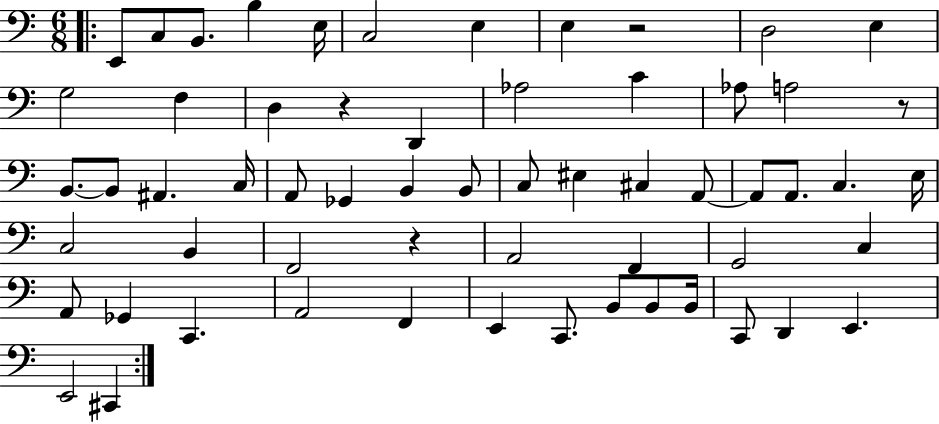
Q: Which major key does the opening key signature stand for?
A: C major